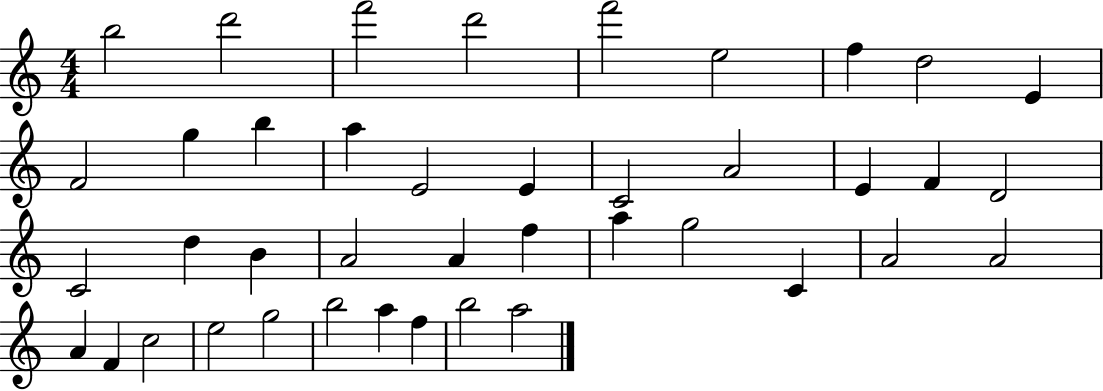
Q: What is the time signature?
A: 4/4